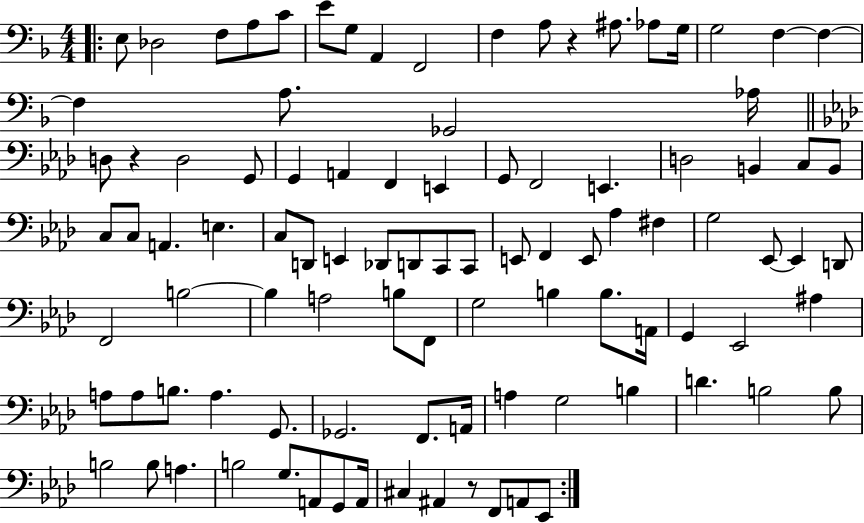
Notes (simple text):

E3/e Db3/h F3/e A3/e C4/e E4/e G3/e A2/q F2/h F3/q A3/e R/q A#3/e. Ab3/e G3/s G3/h F3/q F3/q F3/q A3/e. Gb2/h Ab3/s D3/e R/q D3/h G2/e G2/q A2/q F2/q E2/q G2/e F2/h E2/q. D3/h B2/q C3/e B2/e C3/e C3/e A2/q. E3/q. C3/e D2/e E2/q Db2/e D2/e C2/e C2/e E2/e F2/q E2/e Ab3/q F#3/q G3/h Eb2/e Eb2/q D2/e F2/h B3/h B3/q A3/h B3/e F2/e G3/h B3/q B3/e. A2/s G2/q Eb2/h A#3/q A3/e A3/e B3/e. A3/q. G2/e. Gb2/h. F2/e. A2/s A3/q G3/h B3/q D4/q. B3/h B3/e B3/h B3/e A3/q. B3/h G3/e. A2/e G2/e A2/s C#3/q A#2/q R/e F2/e A2/e Eb2/e